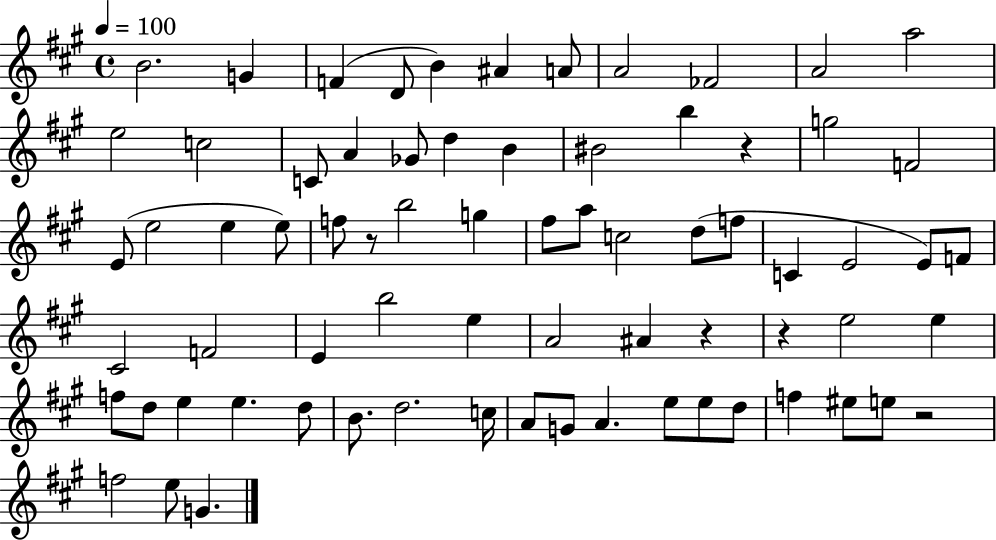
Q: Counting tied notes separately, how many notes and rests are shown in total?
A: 72